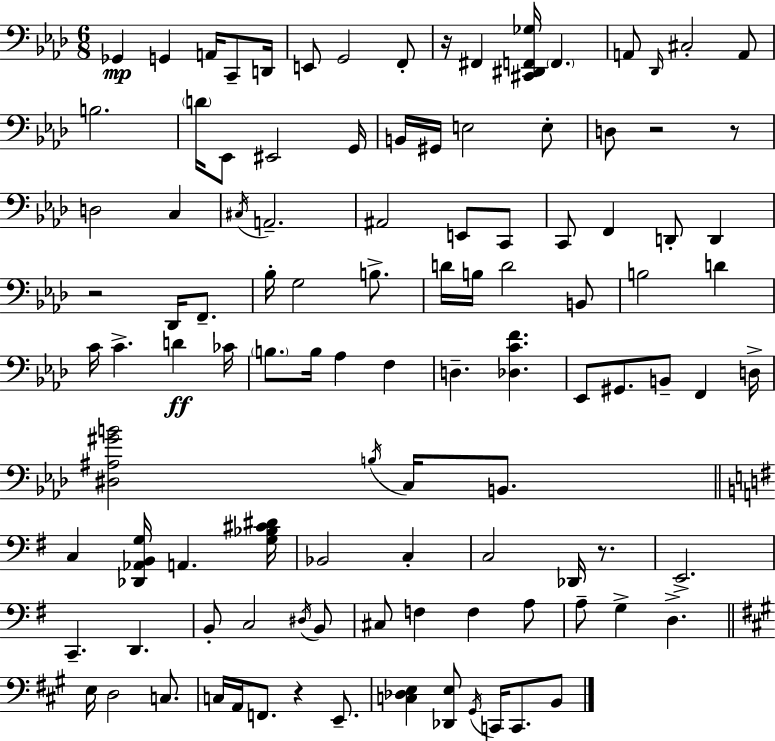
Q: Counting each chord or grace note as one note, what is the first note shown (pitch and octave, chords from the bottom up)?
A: Gb2